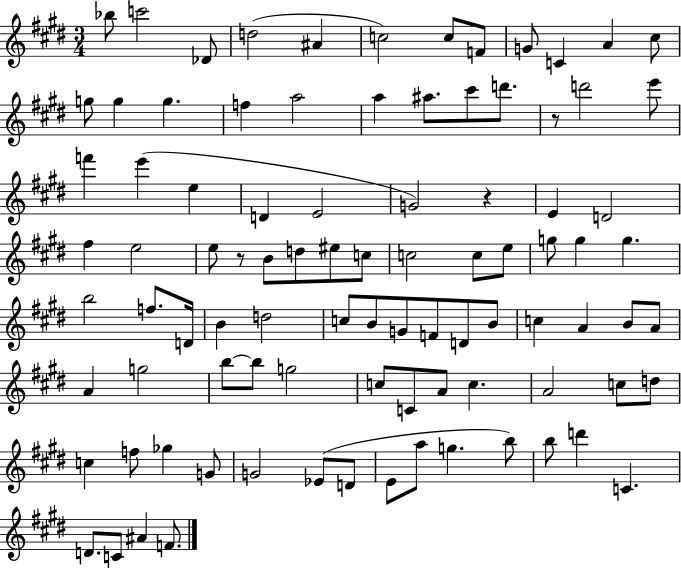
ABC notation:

X:1
T:
M:3/4
L:1/8
K:E
_b =c'4 _D | (=d4 ^A2 | =c4) =c =F | =G =C2 A2 ^c |
=g =g2 =g3 | =f2 a4 | a2 ^a3/2 c' =d'3/2 | z =d'4 e' |
=f'2 (e'2 e2 | =D2 E4 | =G4) z2 | E2 =D4 |
f2 e4 | e z B =d ^e =c | =c4 =c e | =g =g2 =g3 |
b4 =f3/2 =D/2 | B2 =d4 | =c B =G =F =D B | =c2 A2 B A |
A2 =g4 | b- b =g4 | =c =C A =c3 | A4 =c =d |
=c2 =f _g2 =G | =G4 (_E =D | E a =g3 b) | b =d'2 =C3 |
=D3/2 =C ^A2 =F3/2 |]